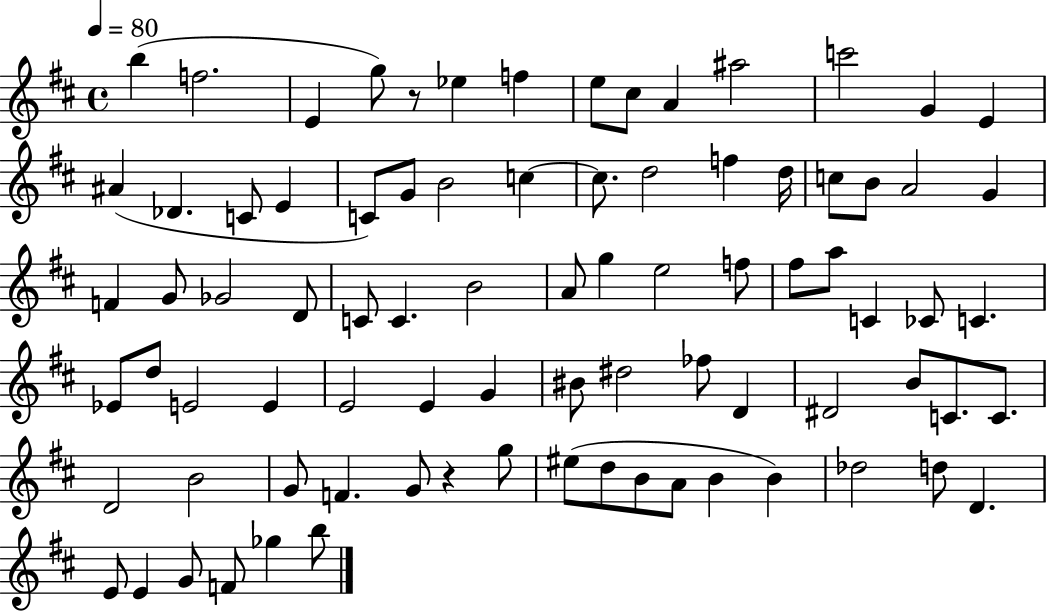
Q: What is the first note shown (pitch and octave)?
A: B5